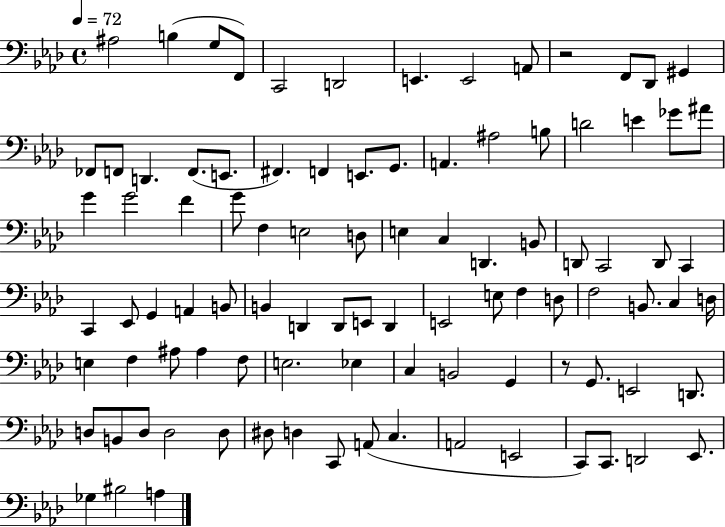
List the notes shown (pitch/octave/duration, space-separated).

A#3/h B3/q G3/e F2/e C2/h D2/h E2/q. E2/h A2/e R/h F2/e Db2/e G#2/q Fb2/e F2/e D2/q. F2/e. E2/e. F#2/q. F2/q E2/e. G2/e. A2/q. A#3/h B3/e D4/h E4/q Gb4/e A#4/e G4/q G4/h F4/q G4/e F3/q E3/h D3/e E3/q C3/q D2/q. B2/e D2/e C2/h D2/e C2/q C2/q Eb2/e G2/q A2/q B2/e B2/q D2/q D2/e E2/e D2/q E2/h E3/e F3/q D3/e F3/h B2/e. C3/q D3/s E3/q F3/q A#3/e A#3/q F3/e E3/h. Eb3/q C3/q B2/h G2/q R/e G2/e. E2/h D2/e. D3/e B2/e D3/e D3/h D3/e D#3/e D3/q C2/e A2/e C3/q. A2/h E2/h C2/e C2/e. D2/h Eb2/e. Gb3/q B#3/h A3/q